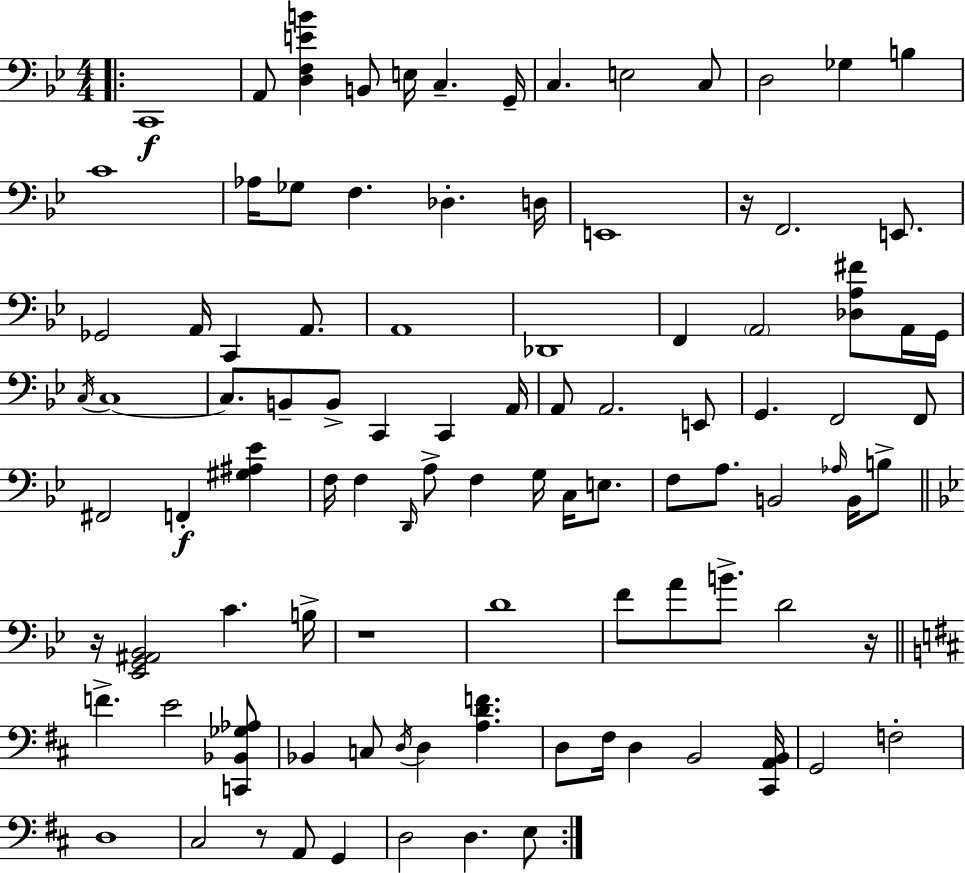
C2/w A2/e [D3,F3,E4,B4]/q B2/e E3/s C3/q. G2/s C3/q. E3/h C3/e D3/h Gb3/q B3/q C4/w Ab3/s Gb3/e F3/q. Db3/q. D3/s E2/w R/s F2/h. E2/e. Gb2/h A2/s C2/q A2/e. A2/w Db2/w F2/q A2/h [Db3,A3,F#4]/e A2/s G2/s {C3/s} C3/w C3/e. B2/e B2/e C2/q C2/q A2/s A2/e A2/h. E2/e G2/q. F2/h F2/e F#2/h F2/q [G#3,A#3,Eb4]/q F3/s F3/q {D2/s} A3/e F3/q G3/s C3/s E3/e. F3/e A3/e. B2/h {Ab3/s} B2/s B3/e R/s [Eb2,G2,A#2,Bb2]/h C4/q. B3/s R/w D4/w F4/e A4/e B4/e. D4/h R/s F4/q. E4/h [C2,Bb2,Gb3,Ab3]/e Bb2/q C3/e {D3/s} D3/q [A3,D4,F4]/q. D3/e F#3/s D3/q B2/h [C#2,A2,B2]/s G2/h F3/h D3/w C#3/h R/e A2/e G2/q D3/h D3/q. E3/e